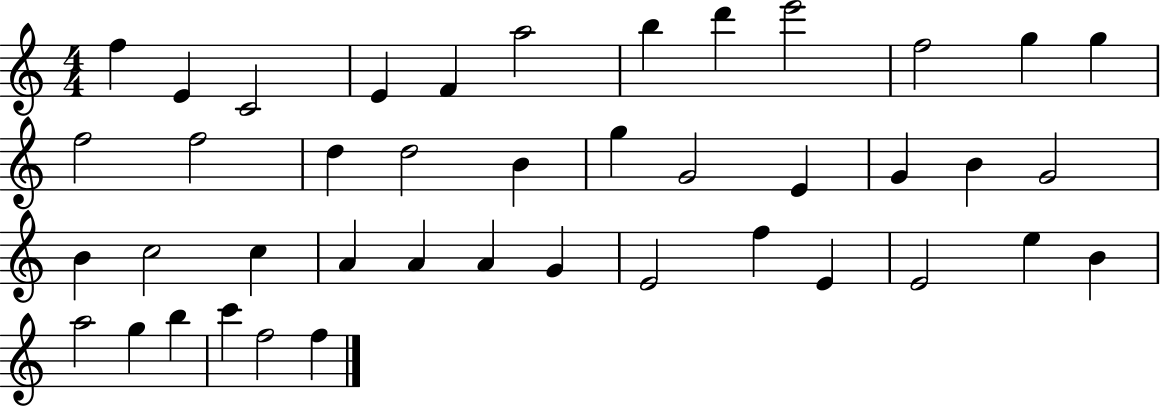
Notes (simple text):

F5/q E4/q C4/h E4/q F4/q A5/h B5/q D6/q E6/h F5/h G5/q G5/q F5/h F5/h D5/q D5/h B4/q G5/q G4/h E4/q G4/q B4/q G4/h B4/q C5/h C5/q A4/q A4/q A4/q G4/q E4/h F5/q E4/q E4/h E5/q B4/q A5/h G5/q B5/q C6/q F5/h F5/q